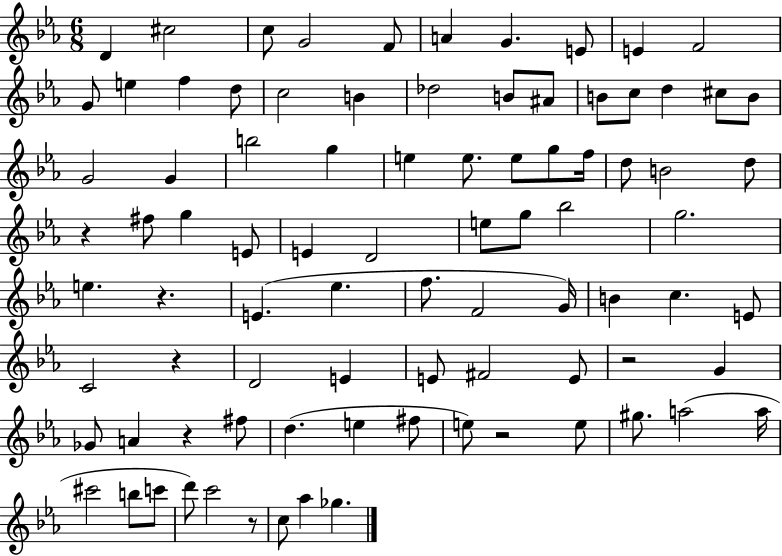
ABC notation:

X:1
T:
M:6/8
L:1/8
K:Eb
D2 ^c4 | c G4 F | =A2 G3 =E | =E2 F4 |
G =e2 f2 d | c4 =B2 | _d4 =B ^A | =B c d2 ^c =B |
G4 G2 | =b4 g2 | =e2 =e3/2 =e g f/2 | d =B4 d |
z2 ^f g2 =E | =E2 D4 | =e g b4 | g6 |
=e3 z3 | (=E3 _e3 | f3/2 F4 G/2) | =B2 c3 =E |
C4 z2 | D4 =E2 | =E ^F4 =E | z4 G2 |
_G =A2 z2 ^f | (d3 =e2 ^f | =e) z4 =e | ^g3/2 (=a4 =a/2 |
^c'4 =b =c' | d') c'4 z | c a2 _g3 |]